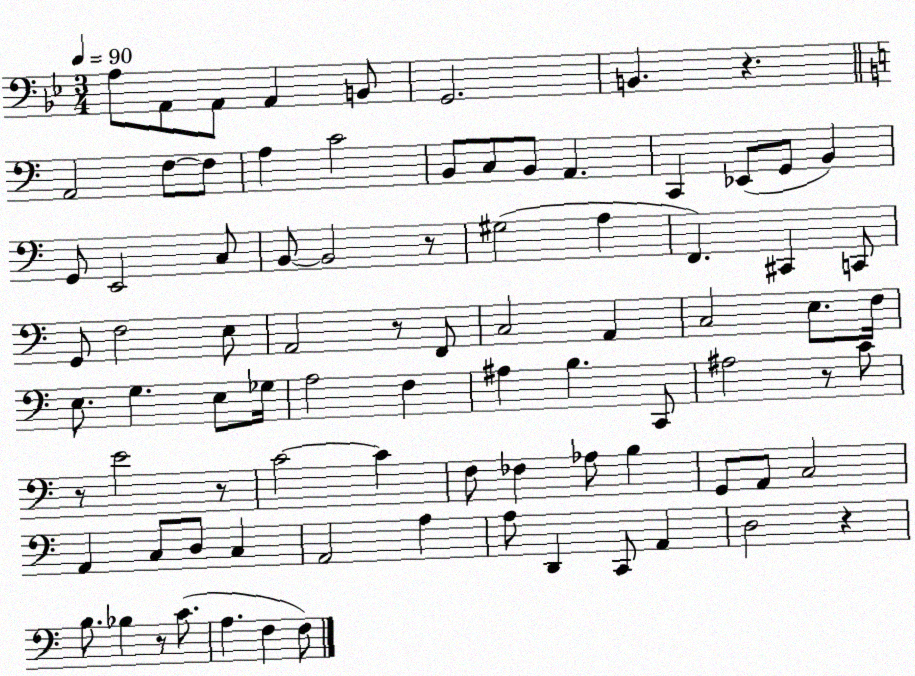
X:1
T:
M:3/4
L:1/8
Q:1/4=90
K:Bb clef=bass
A, A,, A,, A,,2 =B,, | G,,6 | =B,,3 z3 ||
K:C clef=bass
A,,4 F,- F, | A,2 C4 | B,, C, B,, A,,3 | C,,2 (_E,, G,, B,,2) |
G,, E,,4 C, | B,,- B,,4 z | (^G,4 A,2 | F,,3) ^C,,2 =C,, |
G,, F,4 E, | A,,4 z F,, | C,4 A,,2 | C,4 E,3/2 F,/2 |
E,3/2 G,3 E, _G,/2 | A,4 F,2 | ^A,2 B,3 C,, | ^A,4 z C |
z E4 z | C4- C2 | F, _F,2 _A, B,2 | G,, A,, C,4 |
A,,2 C, D, C,2 | A,,4 A,2 | A, D,,2 C,, A,,2 | D,4 z2 |
B,3/2 _B,2 z (C3/2 | A,3 F,2 F,) |]